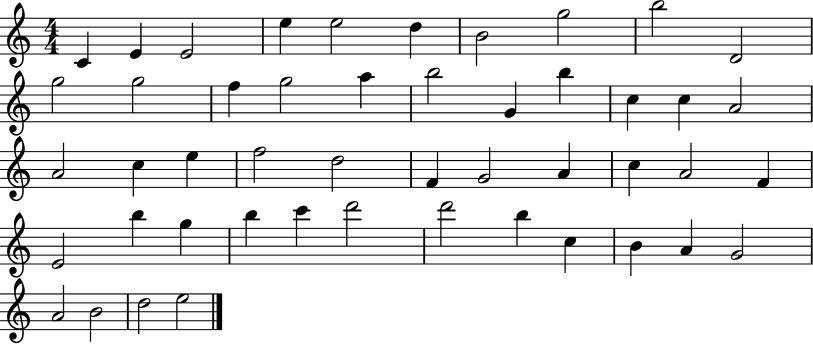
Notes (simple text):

C4/q E4/q E4/h E5/q E5/h D5/q B4/h G5/h B5/h D4/h G5/h G5/h F5/q G5/h A5/q B5/h G4/q B5/q C5/q C5/q A4/h A4/h C5/q E5/q F5/h D5/h F4/q G4/h A4/q C5/q A4/h F4/q E4/h B5/q G5/q B5/q C6/q D6/h D6/h B5/q C5/q B4/q A4/q G4/h A4/h B4/h D5/h E5/h